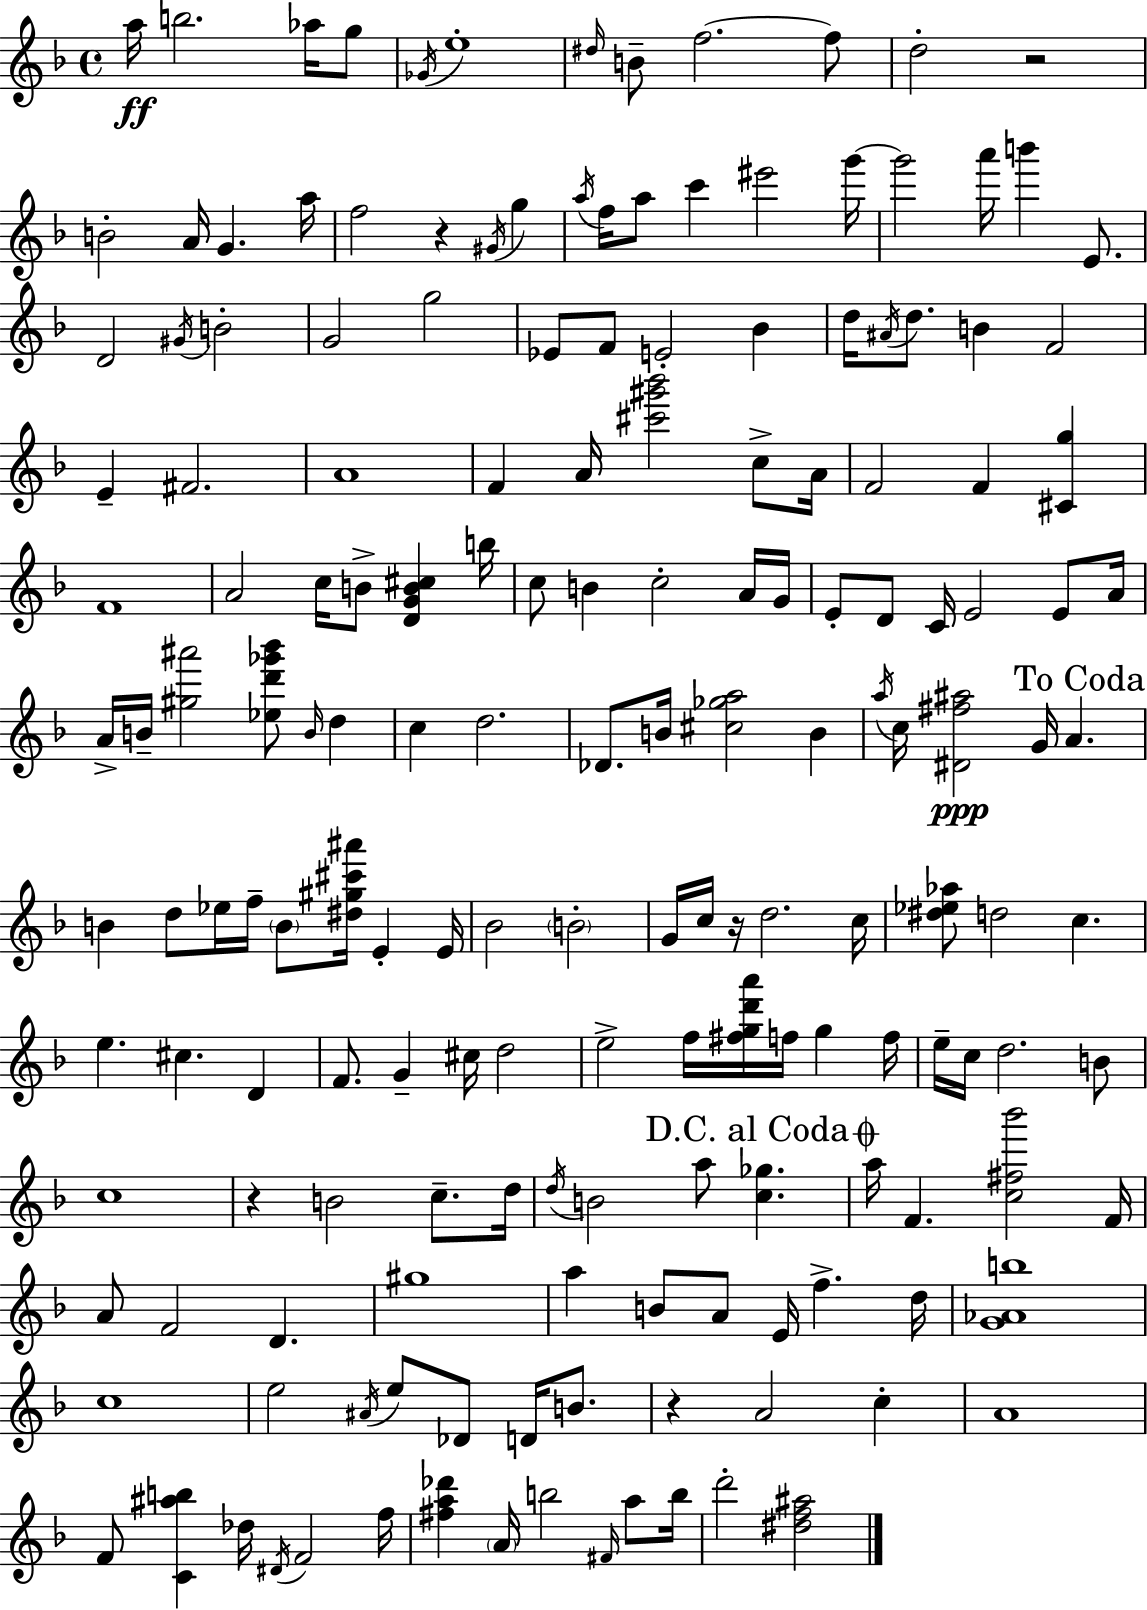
X:1
T:
M:C
L:1/8
K:F
!ff!a/2 =b6 _a/2 g | {/_G/2} .e8 | {^d/2} !tenuto!=B f6- f | .d4 z4 |
.=B4 A/2 G3 a/2 | f4 z2 {/^G/2} =g2 | {/a/2} f/2 a c'2 ^e'4 g'/2- | g'4 a'/2 =b'2 E3/2 |
D4 {/^G/2} .=B4 | G4 g4 | _E F .=E4 B2 | d/2 {/^A/2} d3/2 =B2 F4 |
!tenuto!E2 ^F6 | A8 | F2 A/2 [^c'^g'b']4 !accent!=c A/2 | F4 F2 [^Cg]2 |
F8 | A4 c/2 !accent!=B [DG=B^c]2 =b/2 | c =B2 .c4 A/2 G/2 | .E D C/2 E4 E A/2 |
!accent!A/2 !tenuto!=B/2 [^g^a']4 [_ed'_g'_b'] {=B/2} d2 | c2 d6 | _D3/2 =B/2 [^c_ga]4 =B2 | {/a/2} c/2 !ppp![^D^f^a]4 G/2 =A3 "^To Coda"|
=B2 d _e/2 !tenuto!f/2 =B [^d^g^c'^a']/2 .=E2 =E/2 | B4 .=B4 | G/2 c/2 z/2 d6 c/2 | [^d_e_a] =d4 c3 |
e3 ^c3 D2 | F3/2 !tenuto!G2 ^c/2 d4 | !accent!e4 f/2 [^fgd'a']/2 =f/2 g2 =f/2 | !tenuto!e/2 c/2 d6 =B |
c8 | z2 =B4 !tenuto!c3/2 d/2 | {/d/2} =B4 a [c_g]3 "^D.C. al Coda"| !coda!a/2 F3 [c^fb']4 =F/2 |
A F4 D3 | ^g8 | a2 =B A E/2 !accent!f3 d/2 | [G_A=b]8 |
c8 | e4 {/^A/2} e _D =D/2 =B3/2 | z2 A4 .c2 | A8 |
F [C^a=b]2 _d/2 {/^D/2} F4 f/2 | [^fa_d']2 A/2 =b4 {^F/2} a =b/2 | .d'4 [^df^a]4 |]